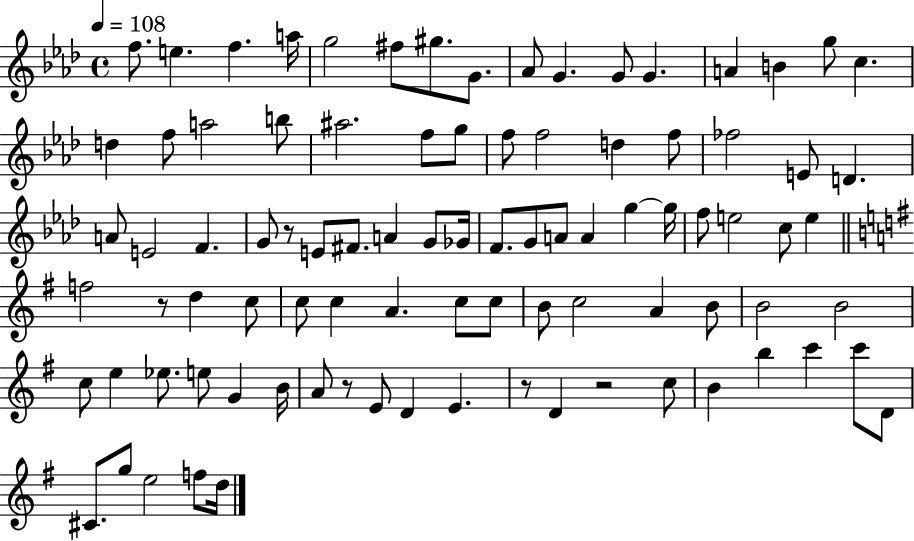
F5/e. E5/q. F5/q. A5/s G5/h F#5/e G#5/e. G4/e. Ab4/e G4/q. G4/e G4/q. A4/q B4/q G5/e C5/q. D5/q F5/e A5/h B5/e A#5/h. F5/e G5/e F5/e F5/h D5/q F5/e Fb5/h E4/e D4/q. A4/e E4/h F4/q. G4/e R/e E4/e F#4/e. A4/q G4/e Gb4/s F4/e. G4/e A4/e A4/q G5/q G5/s F5/e E5/h C5/e E5/q F5/h R/e D5/q C5/e C5/e C5/q A4/q. C5/e C5/e B4/e C5/h A4/q B4/e B4/h B4/h C5/e E5/q Eb5/e. E5/e G4/q B4/s A4/e R/e E4/e D4/q E4/q. R/e D4/q R/h C5/e B4/q B5/q C6/q C6/e D4/e C#4/e. G5/e E5/h F5/e D5/s